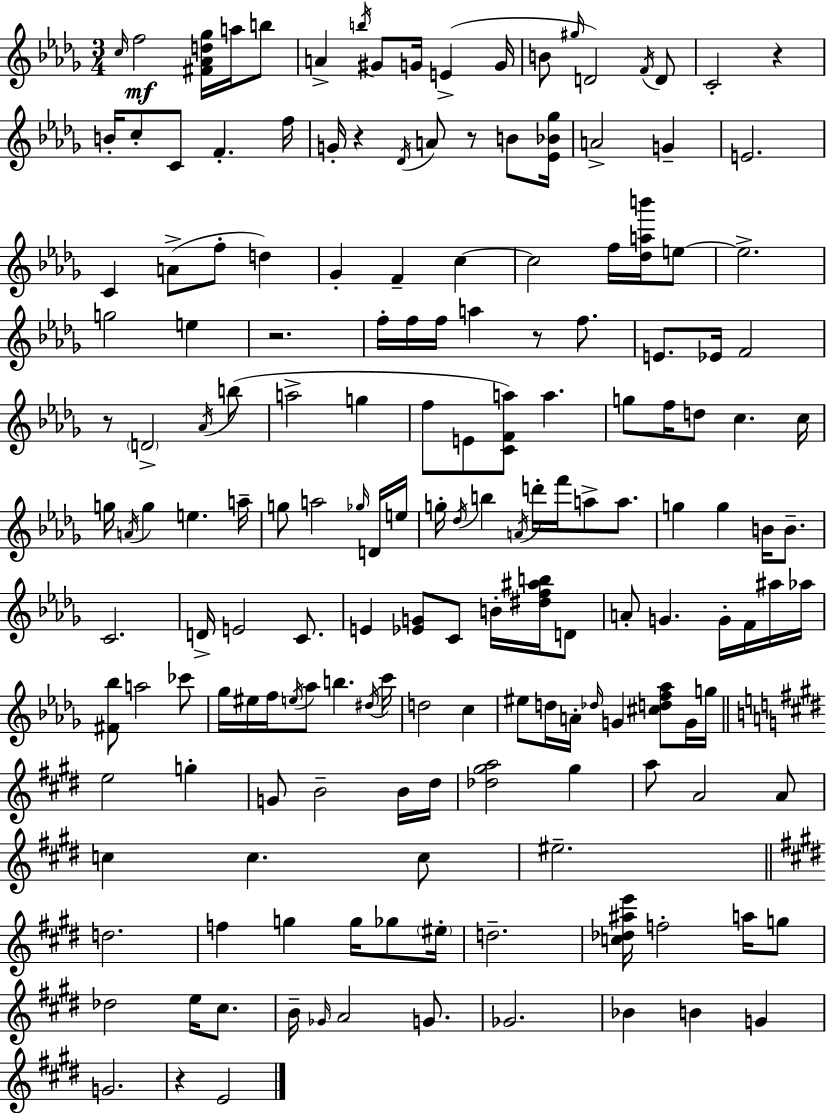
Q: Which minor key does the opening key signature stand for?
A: Bb minor